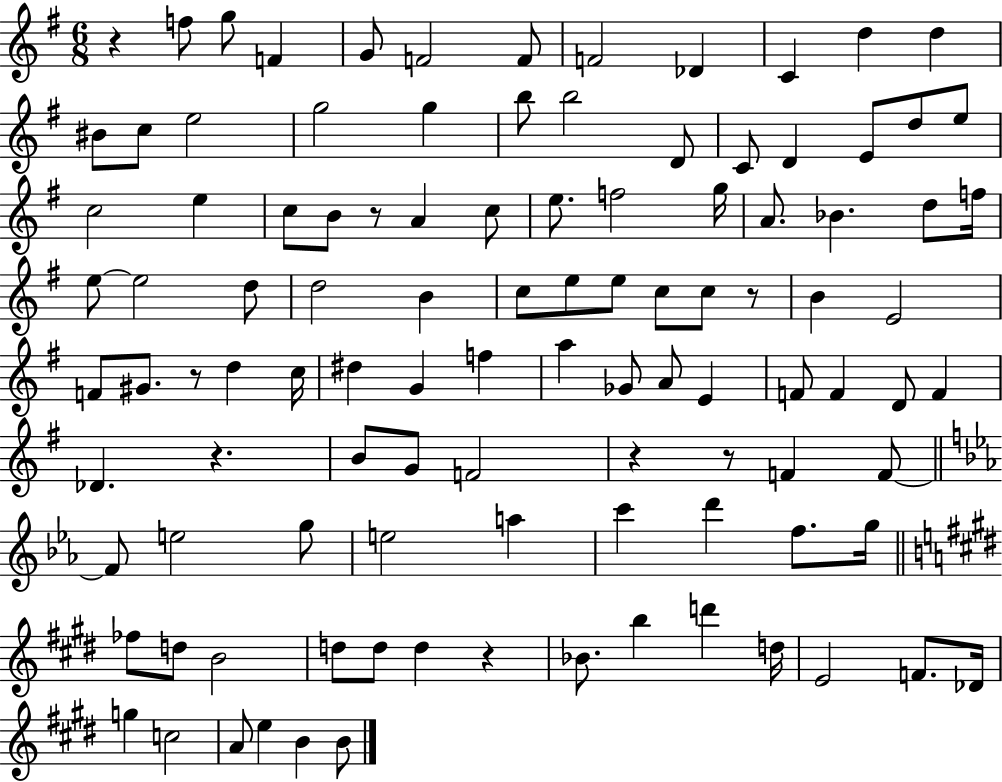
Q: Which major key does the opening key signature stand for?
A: G major